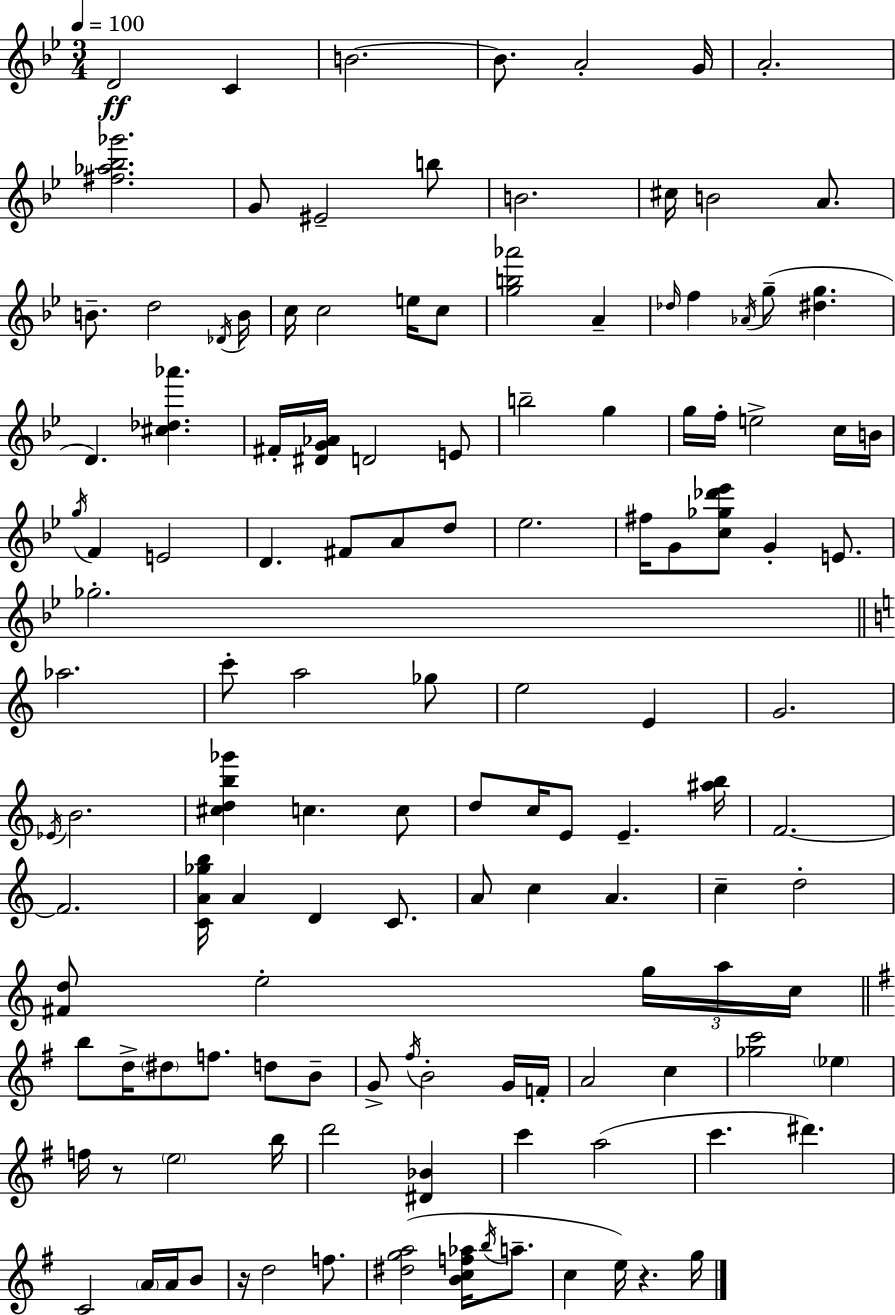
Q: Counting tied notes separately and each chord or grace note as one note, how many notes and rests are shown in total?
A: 130